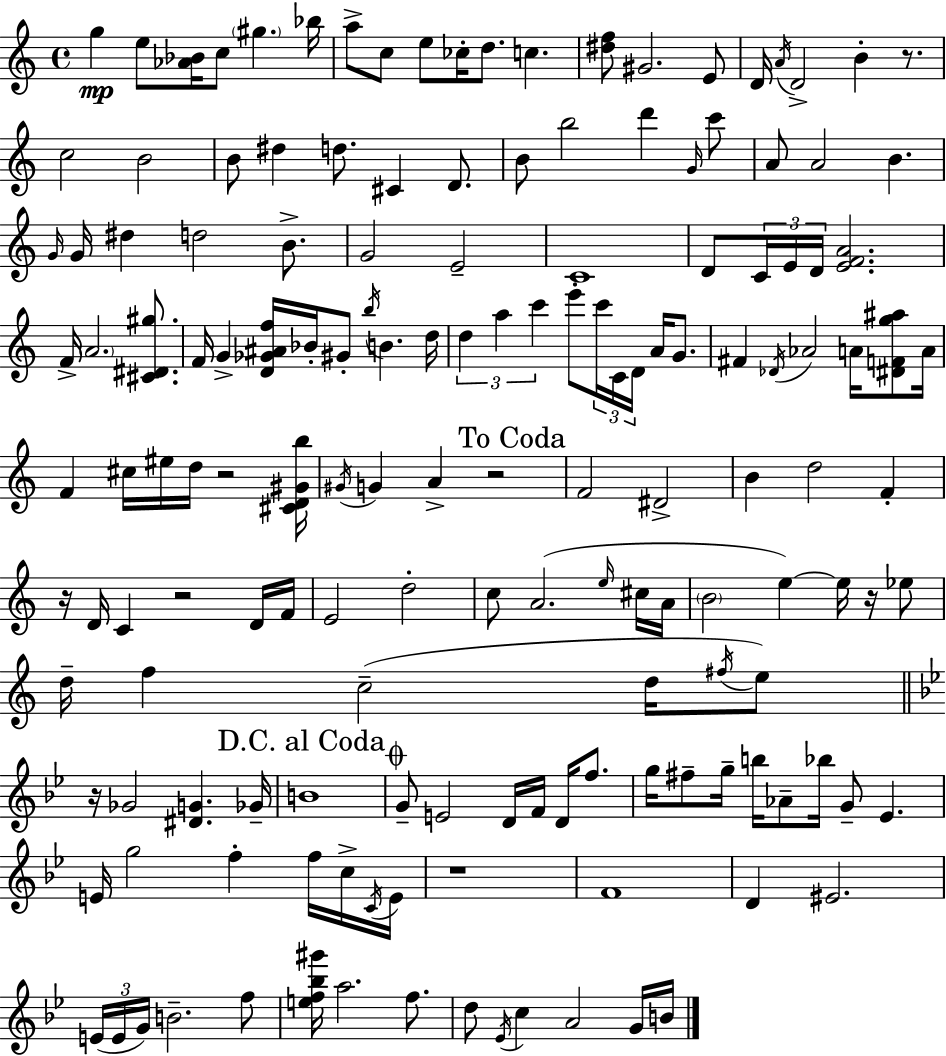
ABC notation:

X:1
T:
M:C
L:1/8
K:Am
!mp!g2 e [_A_B]/2 c ^g3 _b/2 | !accent!a c e ._c/2 d3/2 =c3 | [^df] ^G6 E | D/2 {/A/2} !accent!D4 .B2 z3/2 |
c4 B4 | B ^d2 =d3/2 ^C2 =D3/2 | B b4 d'2 {G/2} c' | A A4 B3 |
{G/2} G/2 ^d2 =d4 !accent!B3/2 | G4 !tenuto!E4 | C8 | D (3C/2 E/2 D/2 [EFA]6 |
!accent!F/2 A6 [^C^D^g]3/2 | F/2 !accent!G2 [D_G^Af]/2 ._B/2 .^G {/=b/2} =B3 d/2 | (3d2 a2 c'2 .e' (3c'/2 C/2 D/2 A/2 G3/2 | ^F2 {/_D/2} _A4 =A/2 [^D=Fg^a] =A/2 |
F2 ^c/2 ^e/2 d/2 z4 [^CD^Gb]/2 | {/^G/2} =G2 !accent!A2 z4 "^To Coda"| F4 !accent!^D4 | B2 d4 .F2 |
z/2 D/2 C2 z4 D/2 F/2 | E4 .d4 | c (A6 {e/2} ^c/2 A/2 | B4 e2-) e/2 z/2 _e |
!tenuto!d/2 f2 (!tenuto!c4 d/2 {/^f/2} e) ||
K:Bb
z/2 _G4 [^D=G]3 !tenuto!_G/2 | =B8 "^D.C. al Coda"| !coda!!tenuto!G =E4 D/2 F/2 D/2 f3/2 | g/2 !tenuto!^f !tenuto!g/2 =b/2 !tenuto!_A _b/2 !tenuto!G E3 |
=E/2 g4 .f2 f/2 !accent!c/2 {/C/2} =E/2 | z8 | F8 | D2 ^E6 |
(3(=E/2 =E/2 G/2) !tenuto!=B6 f | [=efb^g']/2 a6 f3/2 | d {/E/2} c2 A4 G/2 =B/2 |]